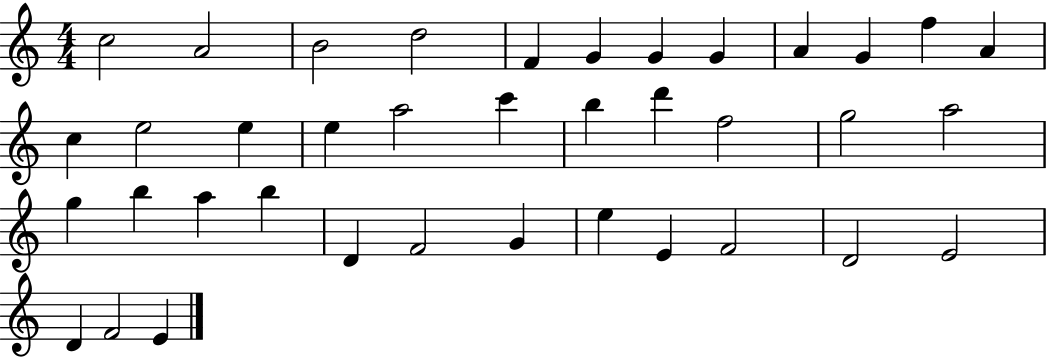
X:1
T:
M:4/4
L:1/8
K:C
c4 A4 | B4 d4 | F2 G2 G2 G2 | A2 G2 f2 A2 |
c2 e4 e2 | e2 a4 c'2 | b2 d'2 f4 | g4 a4 |
g2 b2 a2 b2 | D2 F4 G2 | e2 E2 F4 | D4 E4 |
D2 F4 E2 |]